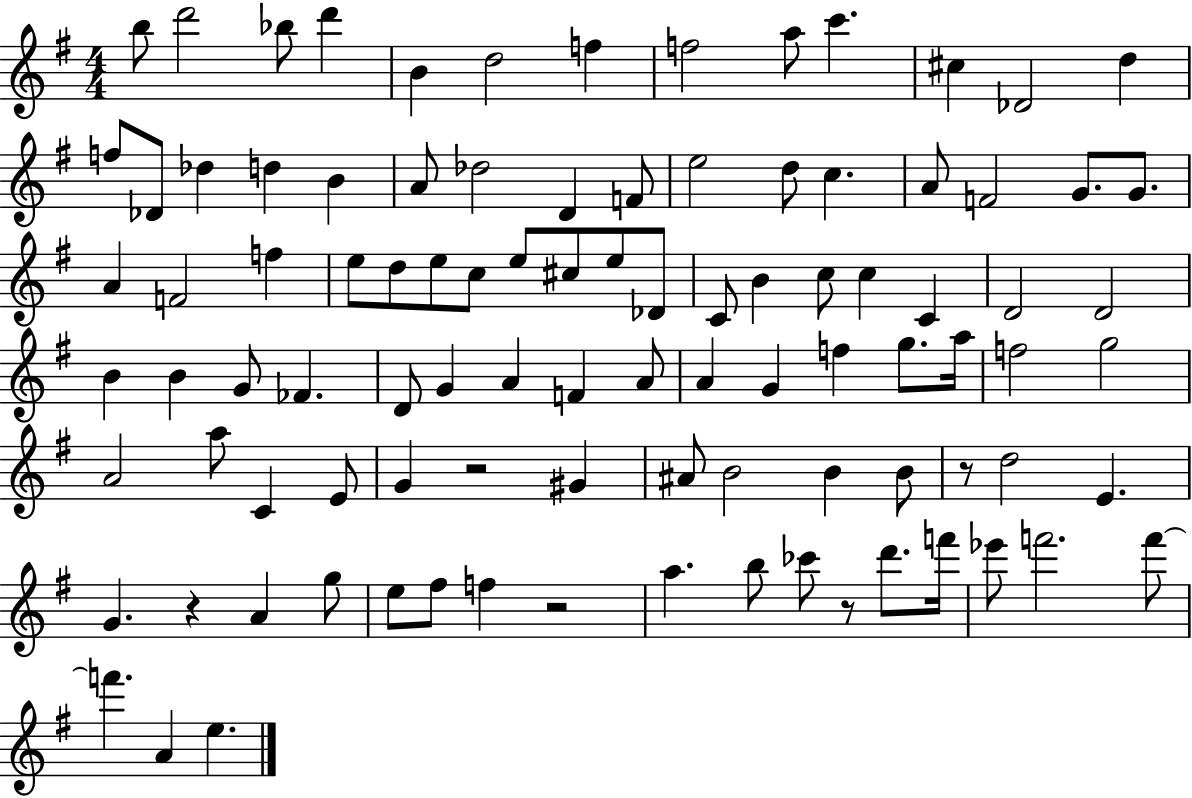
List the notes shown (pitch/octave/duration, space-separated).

B5/e D6/h Bb5/e D6/q B4/q D5/h F5/q F5/h A5/e C6/q. C#5/q Db4/h D5/q F5/e Db4/e Db5/q D5/q B4/q A4/e Db5/h D4/q F4/e E5/h D5/e C5/q. A4/e F4/h G4/e. G4/e. A4/q F4/h F5/q E5/e D5/e E5/e C5/e E5/e C#5/e E5/e Db4/e C4/e B4/q C5/e C5/q C4/q D4/h D4/h B4/q B4/q G4/e Fb4/q. D4/e G4/q A4/q F4/q A4/e A4/q G4/q F5/q G5/e. A5/s F5/h G5/h A4/h A5/e C4/q E4/e G4/q R/h G#4/q A#4/e B4/h B4/q B4/e R/e D5/h E4/q. G4/q. R/q A4/q G5/e E5/e F#5/e F5/q R/h A5/q. B5/e Cb6/e R/e D6/e. F6/s Eb6/e F6/h. F6/e F6/q. A4/q E5/q.